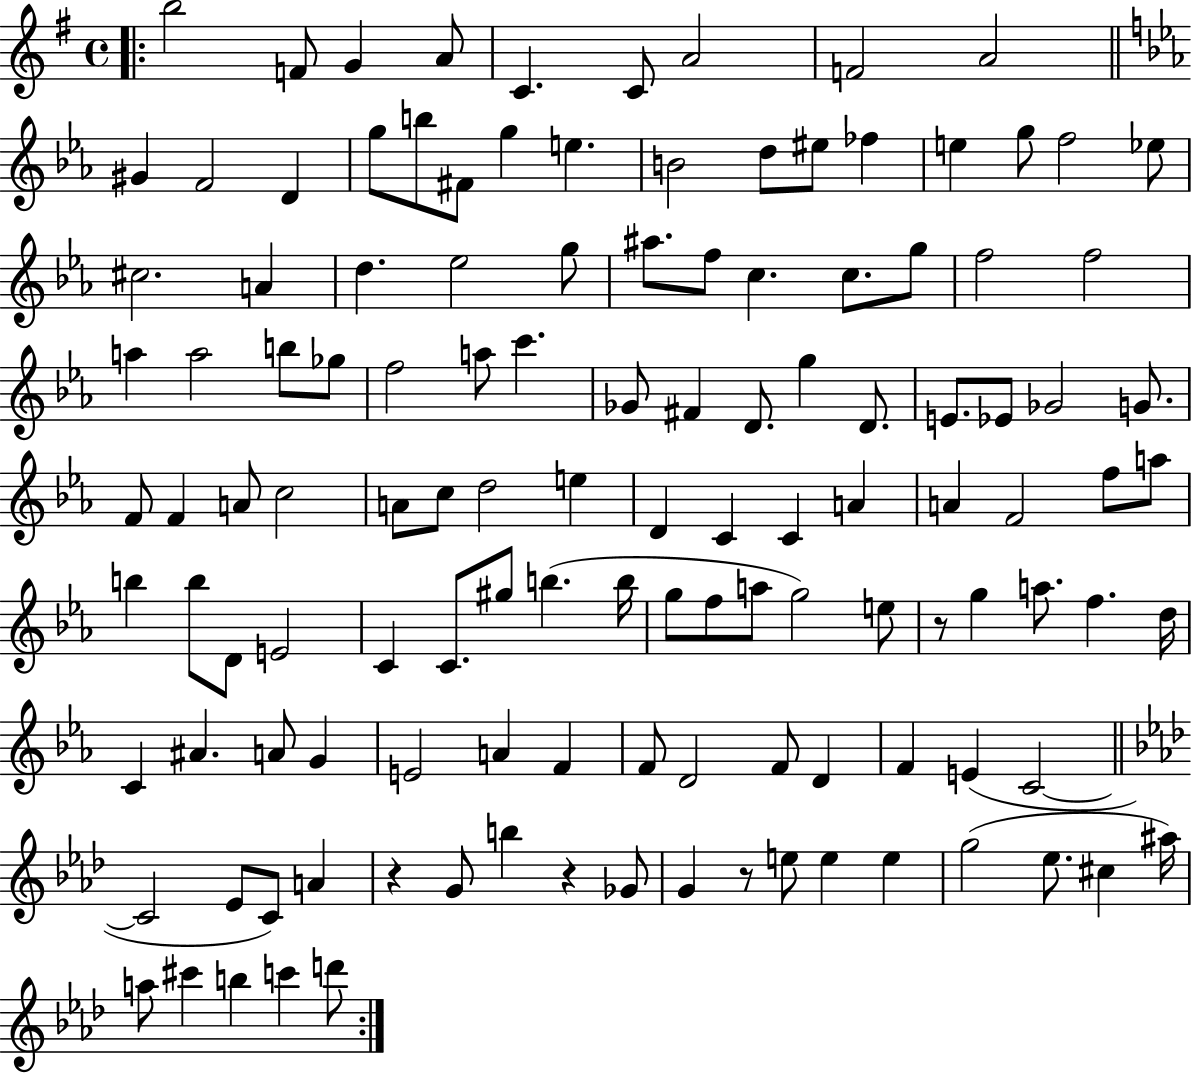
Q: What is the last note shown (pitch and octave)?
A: D6